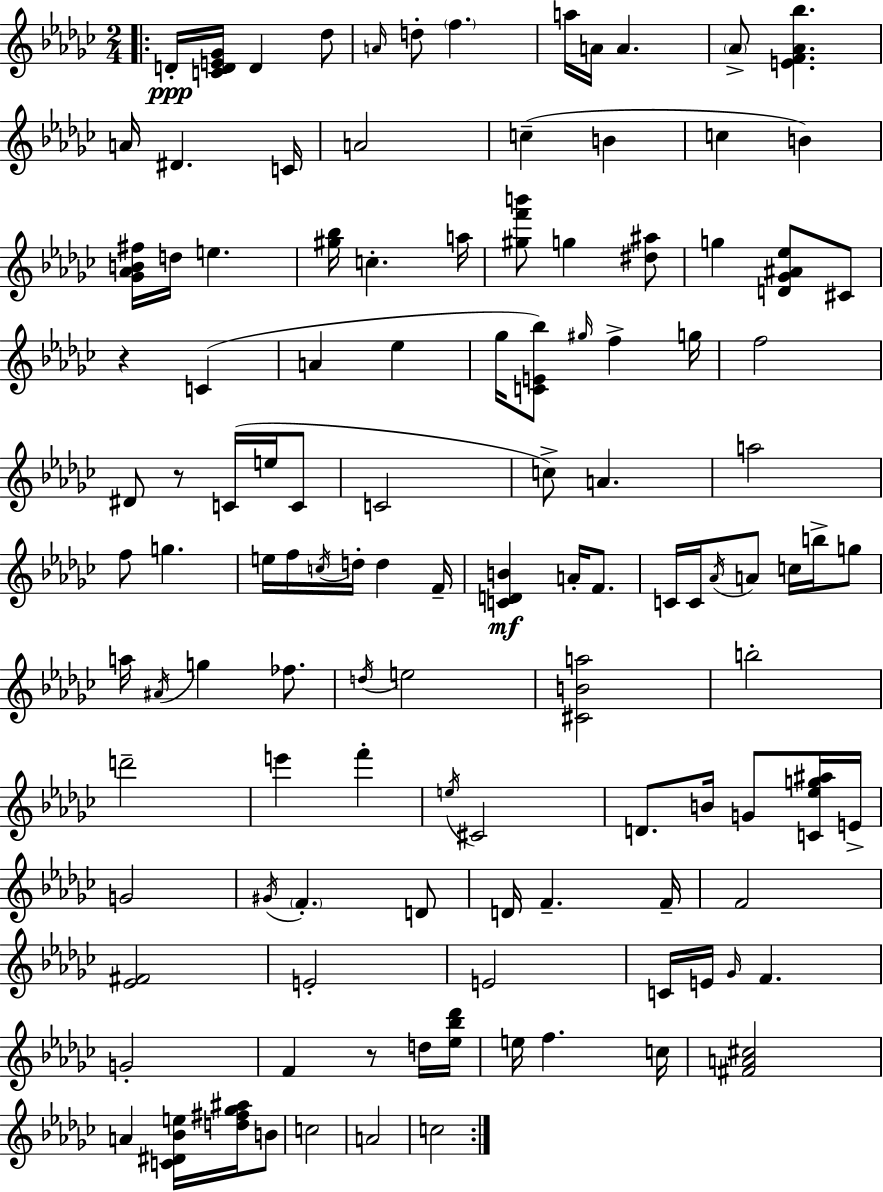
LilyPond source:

{
  \clef treble
  \numericTimeSignature
  \time 2/4
  \key ees \minor
  \repeat volta 2 { \bar ".|:" d'16-.\ppp <c' d' e' ges'>16 d'4 des''8 | \grace { a'16 } d''8-. \parenthesize f''4. | a''16 a'16 a'4. | \parenthesize aes'8-> <e' f' aes' bes''>4. | \break a'16 dis'4. c'16 | a'2 | c''4--( b'4 | c''4 b'4) | \break <ges' aes' b' fis''>16 d''16 e''4. | <gis'' bes''>16 c''4.-. a''16 | <gis'' f''' b'''>8 g''4 <dis'' ais''>8 | g''4 <d' ges' ais' ees''>8 cis'8 | \break r4 c'4( | a'4 ees''4 | ges''16 <c' e' bes''>8) \grace { gis''16 } f''4-> g''16 | f''2 | \break dis'8 r8 c'16( e''16 c'8 | c'2 | c''8->) a'4. | a''2 | \break f''8 g''4. | e''16 f''16 \acciaccatura { c''16 } d''16-. d''4 f'16-- | <c' d' b'>4\mf a'16-. f'8. | c'16 c'16 \acciaccatura { aes'16 } a'8 c''16 b''16-> g''8 | \break a''16 \acciaccatura { ais'16 } g''4 fes''8. | \acciaccatura { d''16 } e''2 | <cis' b' a''>2 | b''2-. | \break d'''2-- | e'''4 f'''4-. | \acciaccatura { e''16 } cis'2 | d'8. b'16 g'8 <c' ees'' g'' ais''>16 e'16-> | \break g'2 | \acciaccatura { gis'16 } \parenthesize f'4.-. d'8 | d'16 f'4.-- f'16-- | f'2 | \break <ees' fis'>2 | e'2-. | e'2 | c'16 e'16 \grace { ges'16 } f'4. | \break g'2-. | f'4 r8 d''16 <ees'' bes'' des'''>16 | e''16 f''4. c''16 | <fis' a' cis''>2 | \break a'4 <c' dis' bes' e''>16 <d'' fis'' ges'' ais''>16 b'8 | c''2 | a'2 | c''2 | \break }
}